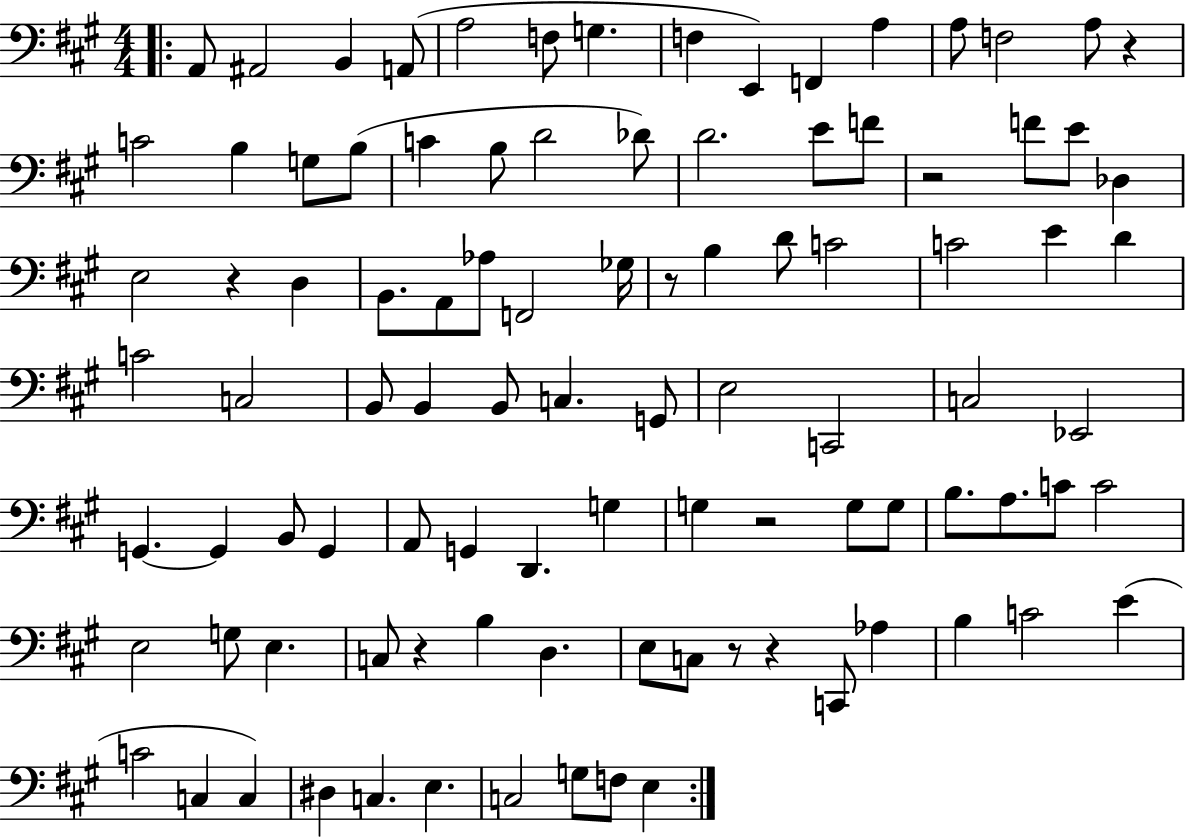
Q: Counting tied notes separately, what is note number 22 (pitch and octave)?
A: Db4